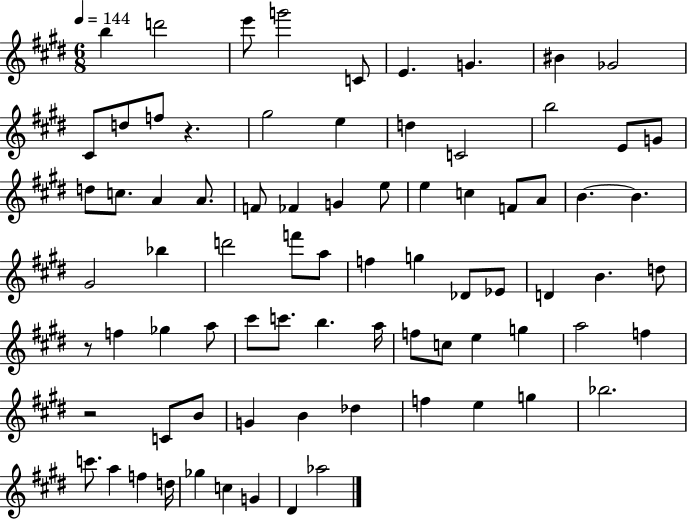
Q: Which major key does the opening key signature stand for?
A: E major